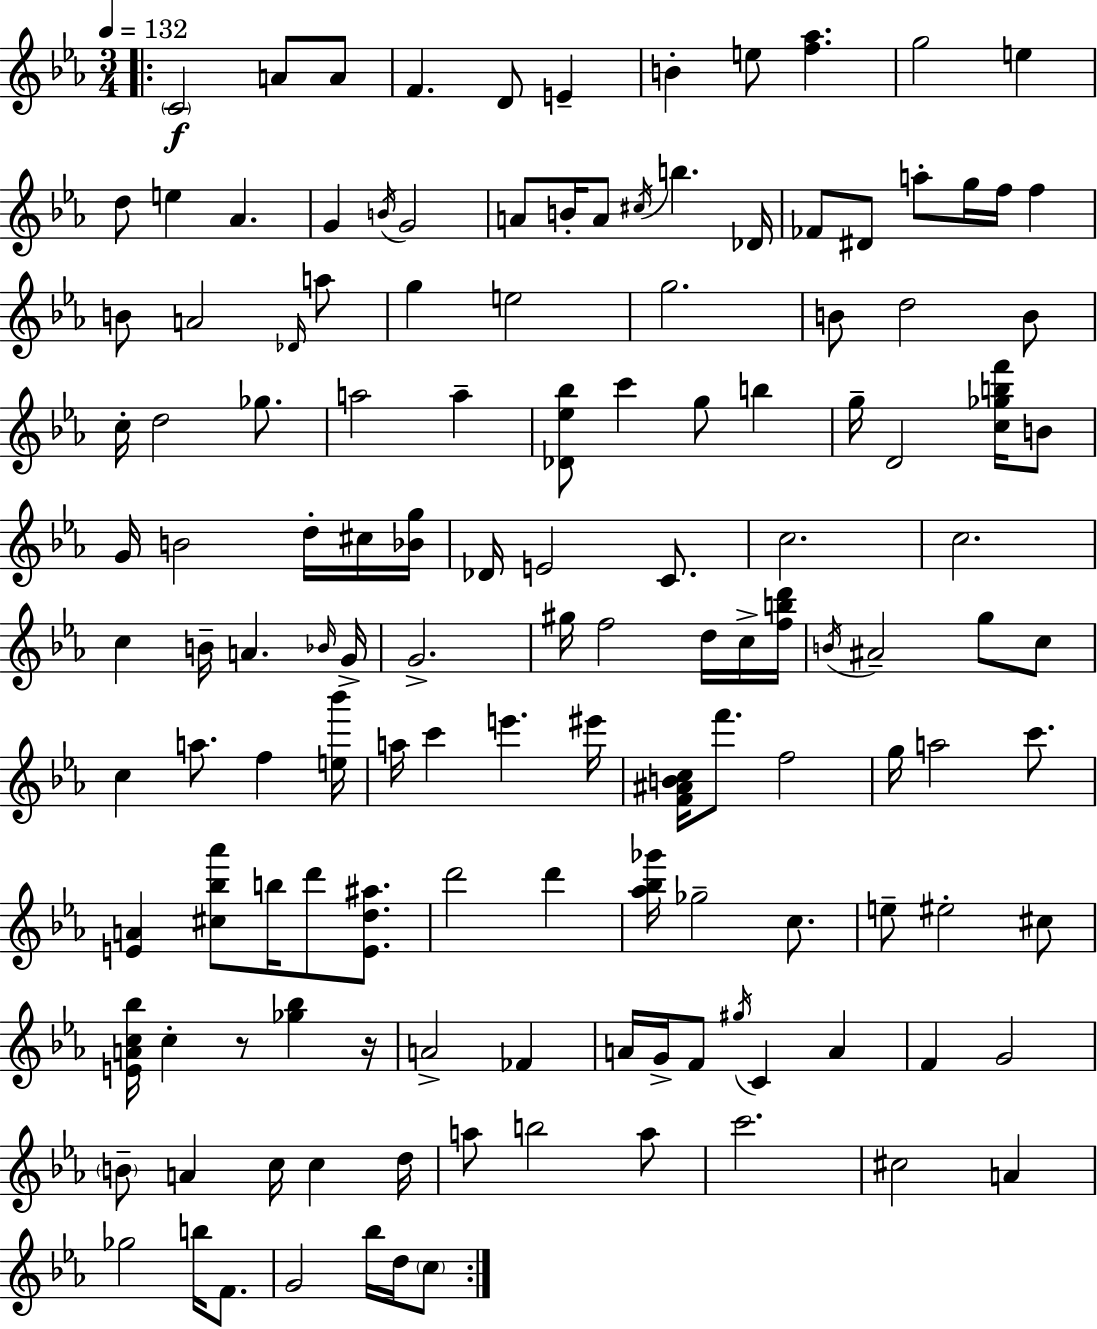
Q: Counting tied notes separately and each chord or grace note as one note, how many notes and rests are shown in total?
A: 137